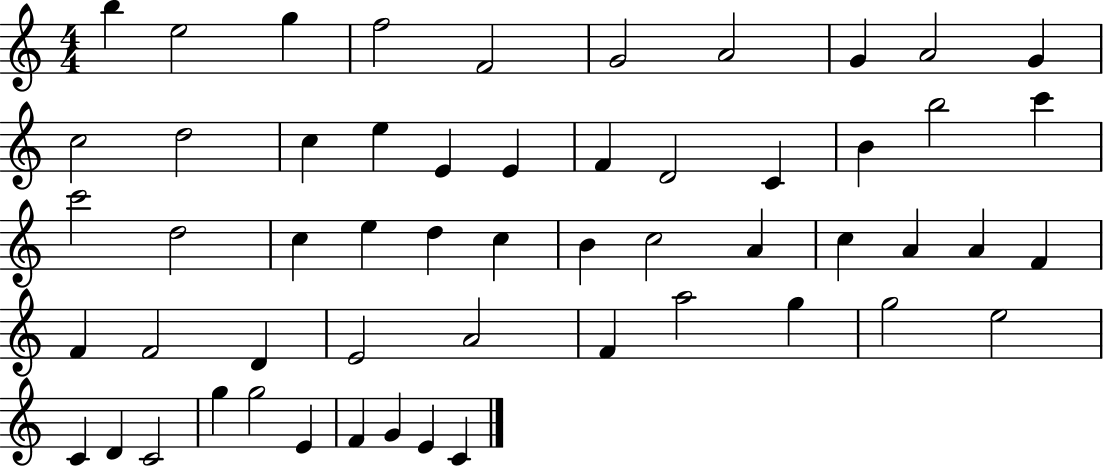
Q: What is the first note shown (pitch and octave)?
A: B5